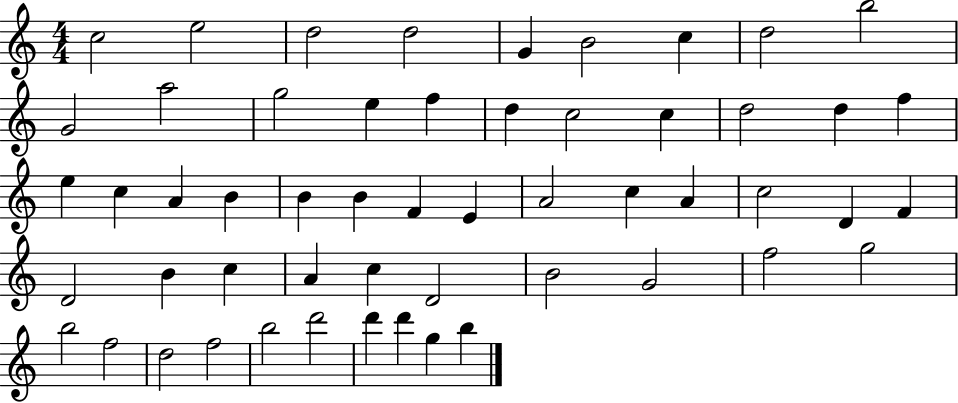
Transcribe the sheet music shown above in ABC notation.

X:1
T:
M:4/4
L:1/8
K:C
c4 e4 | d4 d4 | G2 B4 c2 | d4 b4 |
G4 a4 | g4 e2 f2 | d2 c4 c2 | d4 d2 f2 |
e2 c2 A2 B2 | B2 B2 F2 E2 | A4 c2 A2 | c4 D2 F2 |
D4 B2 c2 | A2 c2 D4 | B4 G4 | f4 g4 |
b4 f4 | d4 f4 | b4 d'4 | d'2 d'2 g2 b2 |]